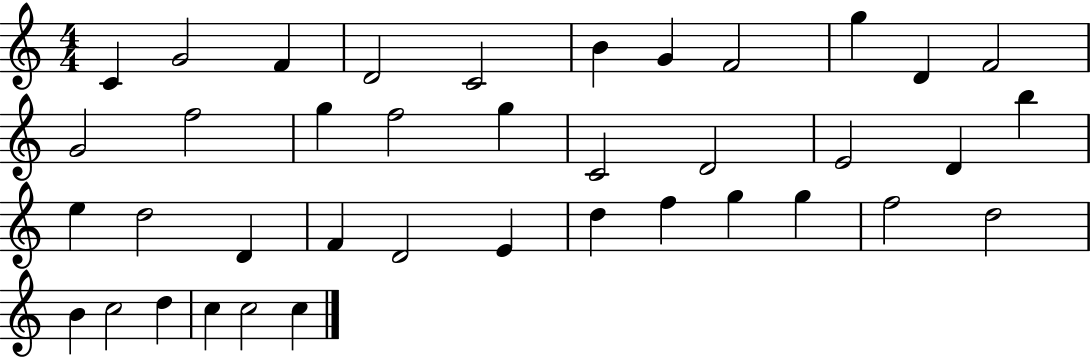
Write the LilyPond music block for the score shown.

{
  \clef treble
  \numericTimeSignature
  \time 4/4
  \key c \major
  c'4 g'2 f'4 | d'2 c'2 | b'4 g'4 f'2 | g''4 d'4 f'2 | \break g'2 f''2 | g''4 f''2 g''4 | c'2 d'2 | e'2 d'4 b''4 | \break e''4 d''2 d'4 | f'4 d'2 e'4 | d''4 f''4 g''4 g''4 | f''2 d''2 | \break b'4 c''2 d''4 | c''4 c''2 c''4 | \bar "|."
}